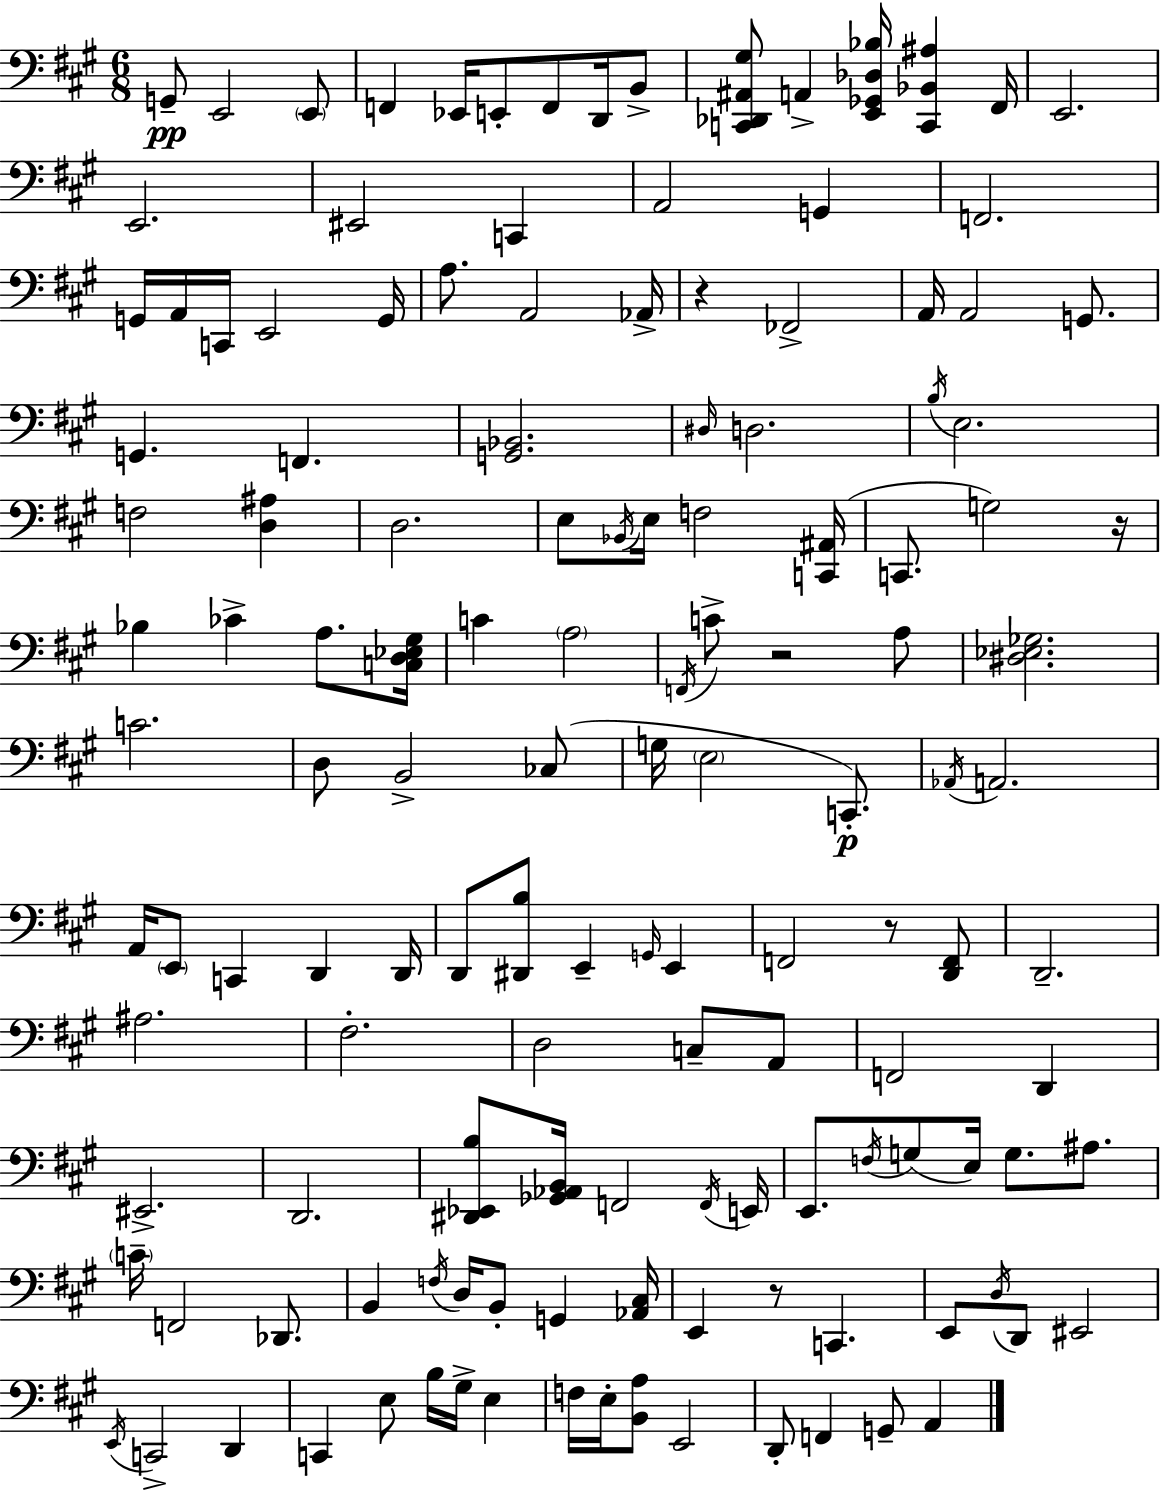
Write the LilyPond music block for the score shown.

{
  \clef bass
  \numericTimeSignature
  \time 6/8
  \key a \major
  g,8--\pp e,2 \parenthesize e,8 | f,4 ees,16 e,8-. f,8 d,16 b,8-> | <c, des, ais, gis>8 a,4-> <e, ges, des bes>16 <c, bes, ais>4 fis,16 | e,2. | \break e,2. | eis,2 c,4 | a,2 g,4 | f,2. | \break g,16 a,16 c,16 e,2 g,16 | a8. a,2 aes,16-> | r4 fes,2-> | a,16 a,2 g,8. | \break g,4. f,4. | <g, bes,>2. | \grace { dis16 } d2. | \acciaccatura { b16 } e2. | \break f2 <d ais>4 | d2. | e8 \acciaccatura { bes,16 } e16 f2 <c, ais,>16( | c,8. g2) r16 | \break bes4 ces'4-> a8. <c d ees gis>16 | c'4 \parenthesize a2 | \acciaccatura { f,16 } c'8-> r2 a8 | <dis ees ges>2. | \break c'2. | d8 b,2-> ces8( | g16 \parenthesize e2 c,8.-.\p) | \acciaccatura { aes,16 } a,2. | \break a,16 \parenthesize e,8 c,4 d,4 d,16 | d,8 <dis, b>8 e,4-- \grace { g,16 } e,4 | f,2 r8 <d, f,>8 | d,2.-- | \break ais2. | fis2.-. | d2 c8-- a,8 | f,2 d,4 | \break eis,2.-> | d,2. | <dis, ees, b>8 <ges, aes, b,>16 f,2 \acciaccatura { f,16 } e,16 | e,8. \acciaccatura { f16 }( g8 e16) g8. ais8. | \break \parenthesize c'16-- f,2 des,8. | b,4 \acciaccatura { f16 } d16 b,8-. g,4 <aes, cis>16 | e,4 r8 c,4. | e,8 \acciaccatura { d16 } d,8 eis,2 | \break \acciaccatura { e,16 } c,2-> d,4 | c,4 e8 b16 gis16-> e4 | f16 e16-. <b, a>8 e,2 | d,8-. f,4 g,8-- a,4 | \break \bar "|."
}